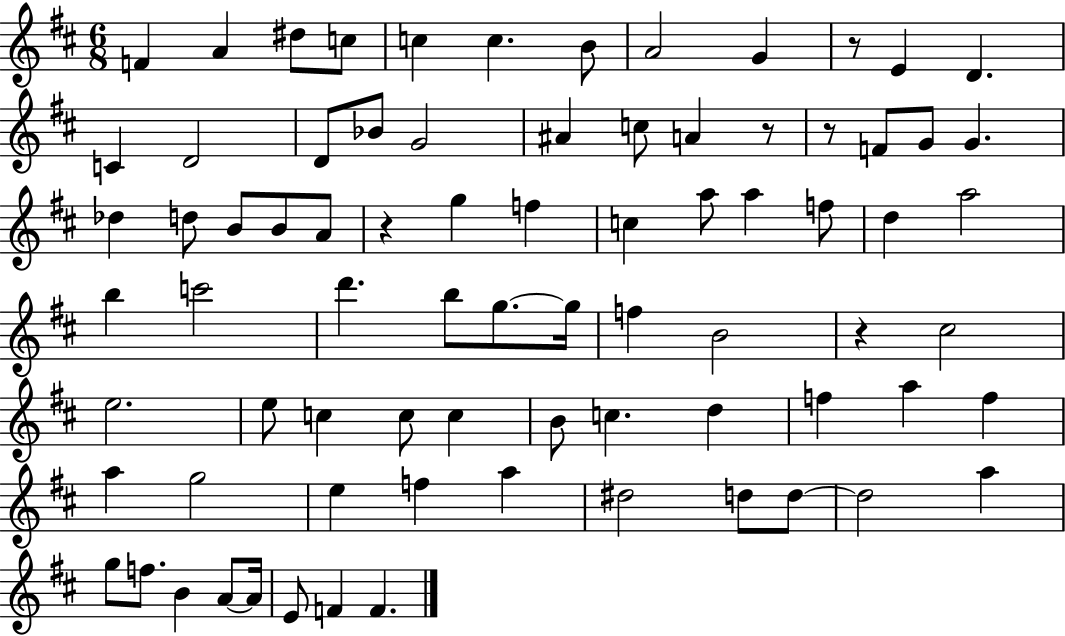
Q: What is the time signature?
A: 6/8